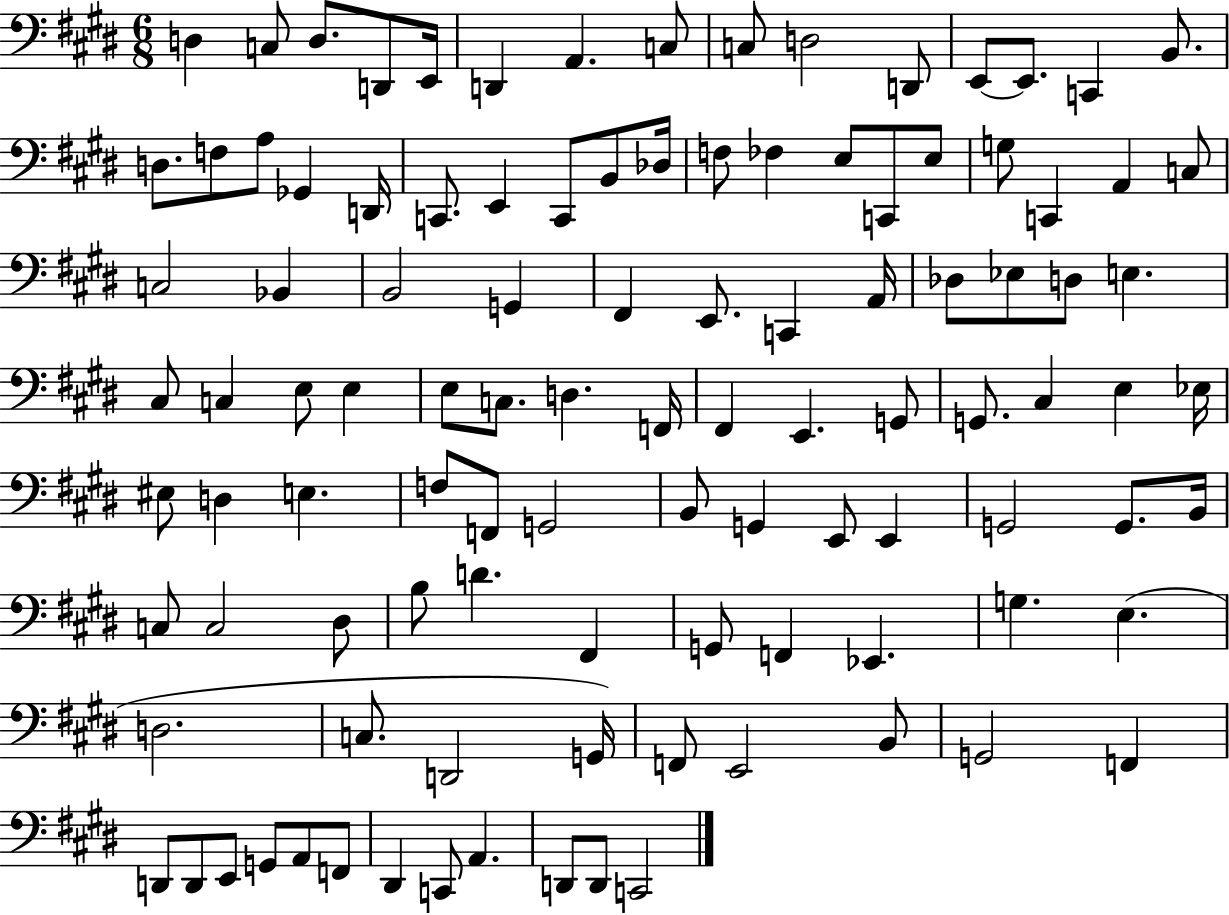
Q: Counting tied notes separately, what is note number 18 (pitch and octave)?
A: A3